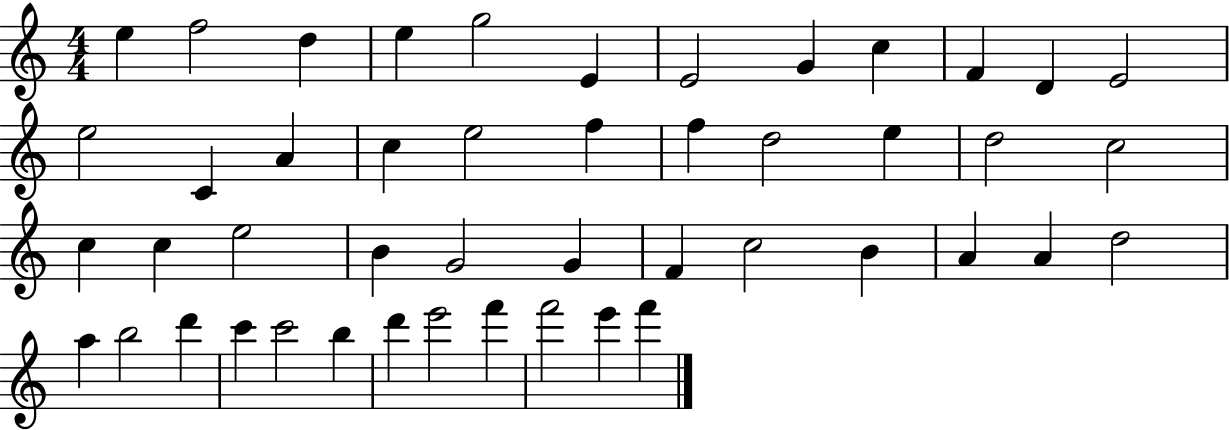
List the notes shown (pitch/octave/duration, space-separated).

E5/q F5/h D5/q E5/q G5/h E4/q E4/h G4/q C5/q F4/q D4/q E4/h E5/h C4/q A4/q C5/q E5/h F5/q F5/q D5/h E5/q D5/h C5/h C5/q C5/q E5/h B4/q G4/h G4/q F4/q C5/h B4/q A4/q A4/q D5/h A5/q B5/h D6/q C6/q C6/h B5/q D6/q E6/h F6/q F6/h E6/q F6/q